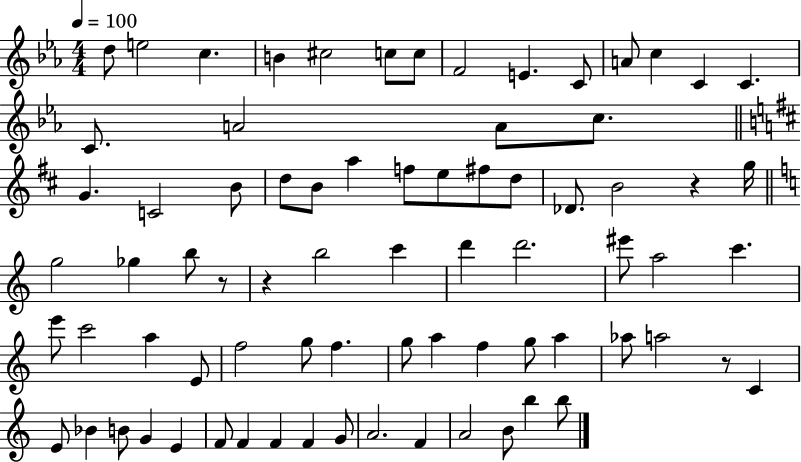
X:1
T:
M:4/4
L:1/8
Q:1/4=100
K:Eb
d =e4 c3 | =B2 ^c4 =c =c | F4 =E3 C | =A c2 C2 C3 |
C3/2 =A4 =A c3/2 ||
K:D
G3 =C4 B | d B a2 =f e ^f d | _D3/2 B4 z2 g/2 ||
K:C
g4 _g2 b z | z2 b4 c'2 | d'2 d'6 | ^e' a4 c'3 |
e' c'4 a2 E | f4 g f3 | g a2 f2 g a2 | _a =a4 z C2 |
E _B2 =B G2 E2 | F F2 F2 F2 G | A6 F2 | A4 B b2 b |]